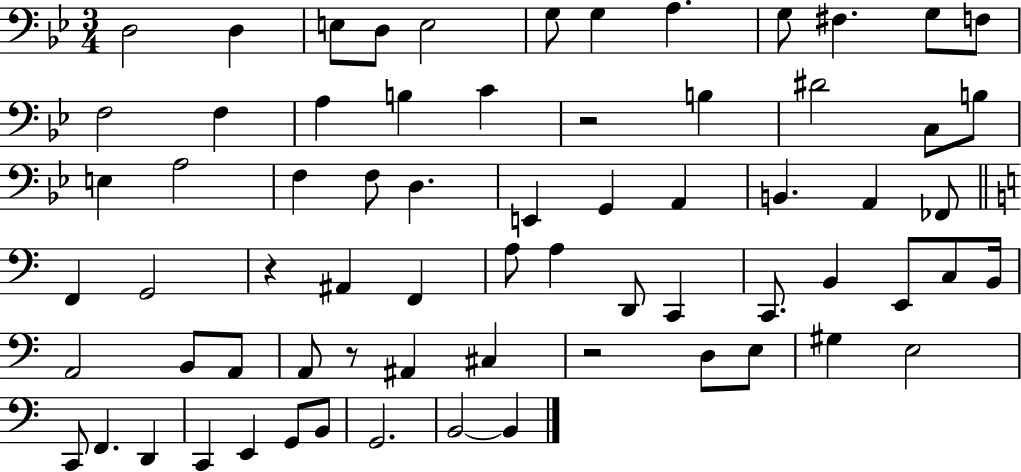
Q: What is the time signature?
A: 3/4